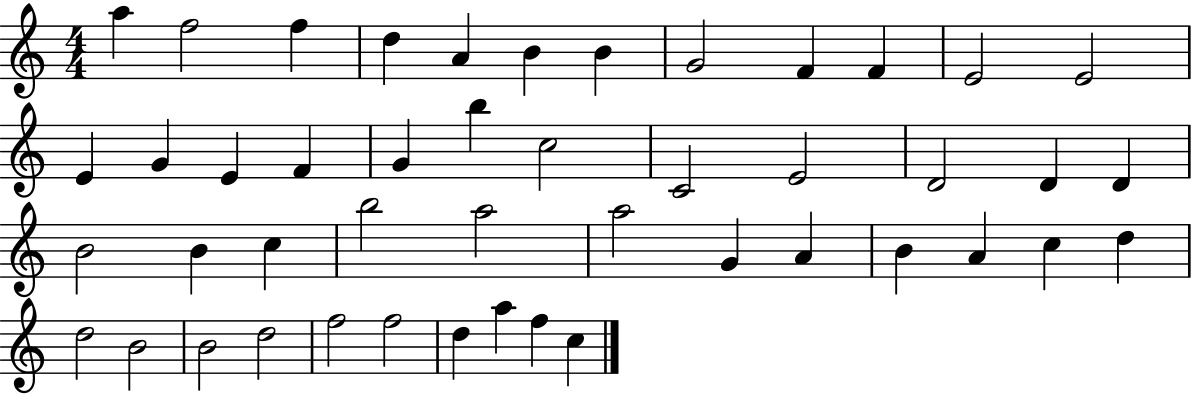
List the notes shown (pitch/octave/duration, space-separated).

A5/q F5/h F5/q D5/q A4/q B4/q B4/q G4/h F4/q F4/q E4/h E4/h E4/q G4/q E4/q F4/q G4/q B5/q C5/h C4/h E4/h D4/h D4/q D4/q B4/h B4/q C5/q B5/h A5/h A5/h G4/q A4/q B4/q A4/q C5/q D5/q D5/h B4/h B4/h D5/h F5/h F5/h D5/q A5/q F5/q C5/q